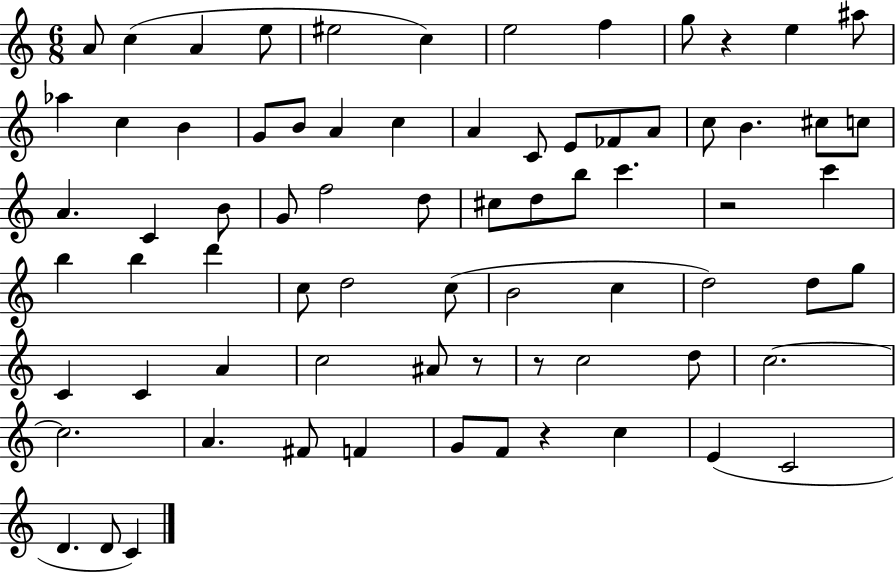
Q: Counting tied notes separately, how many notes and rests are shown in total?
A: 74